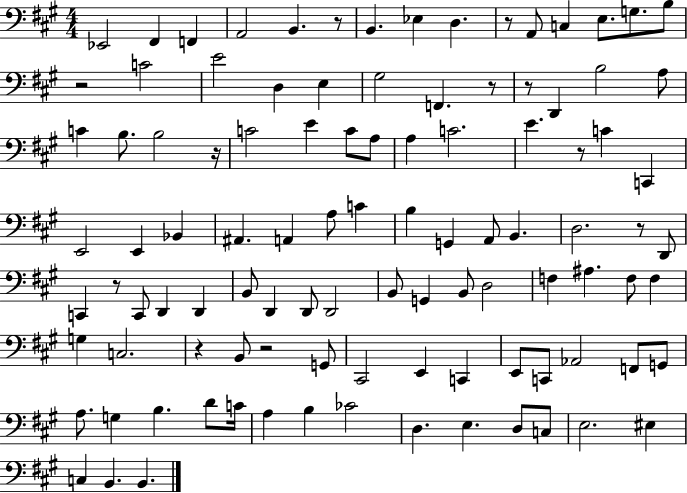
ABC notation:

X:1
T:
M:4/4
L:1/8
K:A clef=bass
_E,,4 F,,2 =F,,2 | A,,4 B,,3 z | B,,3 _E,2 D,3 | z A,, =C,2 E,3/2 =G,3/2 B, |
z4 =C4 | E4 D,2 E,2 | G,4 =F,,3 z | z D,,2 B,4 A, |
=C2 B,3/2 B,4 z/2 | =C4 E2 =C A, | A,2 =C6 | E3 z =C2 =C,,2 |
E,,4 E,,2 _B,,2 | ^A,,3 =A,,2 =A, =C2 | B,2 =G,,2 A,, B,,3 | D,6 z D,, |
=C,,2 z =C,, D,,2 D,,2 | B,, D,,2 D,, D,,4 | B,, =G,,2 B,, D,4 | =F,2 ^A,3 =F, =F,2 |
=G,2 =C,6 | z2 B,, z4 =G,, | C,,4 E,,2 =C,,2 | E,, =C,, _A,,4 =F,, =G,, |
A,3/2 =G,2 B,3 D =C/2 | A,2 B,2 _C4 | D,3 E,3 D, =C, | E,6 ^E,2 |
=C,2 B,,3 B,,3 |]